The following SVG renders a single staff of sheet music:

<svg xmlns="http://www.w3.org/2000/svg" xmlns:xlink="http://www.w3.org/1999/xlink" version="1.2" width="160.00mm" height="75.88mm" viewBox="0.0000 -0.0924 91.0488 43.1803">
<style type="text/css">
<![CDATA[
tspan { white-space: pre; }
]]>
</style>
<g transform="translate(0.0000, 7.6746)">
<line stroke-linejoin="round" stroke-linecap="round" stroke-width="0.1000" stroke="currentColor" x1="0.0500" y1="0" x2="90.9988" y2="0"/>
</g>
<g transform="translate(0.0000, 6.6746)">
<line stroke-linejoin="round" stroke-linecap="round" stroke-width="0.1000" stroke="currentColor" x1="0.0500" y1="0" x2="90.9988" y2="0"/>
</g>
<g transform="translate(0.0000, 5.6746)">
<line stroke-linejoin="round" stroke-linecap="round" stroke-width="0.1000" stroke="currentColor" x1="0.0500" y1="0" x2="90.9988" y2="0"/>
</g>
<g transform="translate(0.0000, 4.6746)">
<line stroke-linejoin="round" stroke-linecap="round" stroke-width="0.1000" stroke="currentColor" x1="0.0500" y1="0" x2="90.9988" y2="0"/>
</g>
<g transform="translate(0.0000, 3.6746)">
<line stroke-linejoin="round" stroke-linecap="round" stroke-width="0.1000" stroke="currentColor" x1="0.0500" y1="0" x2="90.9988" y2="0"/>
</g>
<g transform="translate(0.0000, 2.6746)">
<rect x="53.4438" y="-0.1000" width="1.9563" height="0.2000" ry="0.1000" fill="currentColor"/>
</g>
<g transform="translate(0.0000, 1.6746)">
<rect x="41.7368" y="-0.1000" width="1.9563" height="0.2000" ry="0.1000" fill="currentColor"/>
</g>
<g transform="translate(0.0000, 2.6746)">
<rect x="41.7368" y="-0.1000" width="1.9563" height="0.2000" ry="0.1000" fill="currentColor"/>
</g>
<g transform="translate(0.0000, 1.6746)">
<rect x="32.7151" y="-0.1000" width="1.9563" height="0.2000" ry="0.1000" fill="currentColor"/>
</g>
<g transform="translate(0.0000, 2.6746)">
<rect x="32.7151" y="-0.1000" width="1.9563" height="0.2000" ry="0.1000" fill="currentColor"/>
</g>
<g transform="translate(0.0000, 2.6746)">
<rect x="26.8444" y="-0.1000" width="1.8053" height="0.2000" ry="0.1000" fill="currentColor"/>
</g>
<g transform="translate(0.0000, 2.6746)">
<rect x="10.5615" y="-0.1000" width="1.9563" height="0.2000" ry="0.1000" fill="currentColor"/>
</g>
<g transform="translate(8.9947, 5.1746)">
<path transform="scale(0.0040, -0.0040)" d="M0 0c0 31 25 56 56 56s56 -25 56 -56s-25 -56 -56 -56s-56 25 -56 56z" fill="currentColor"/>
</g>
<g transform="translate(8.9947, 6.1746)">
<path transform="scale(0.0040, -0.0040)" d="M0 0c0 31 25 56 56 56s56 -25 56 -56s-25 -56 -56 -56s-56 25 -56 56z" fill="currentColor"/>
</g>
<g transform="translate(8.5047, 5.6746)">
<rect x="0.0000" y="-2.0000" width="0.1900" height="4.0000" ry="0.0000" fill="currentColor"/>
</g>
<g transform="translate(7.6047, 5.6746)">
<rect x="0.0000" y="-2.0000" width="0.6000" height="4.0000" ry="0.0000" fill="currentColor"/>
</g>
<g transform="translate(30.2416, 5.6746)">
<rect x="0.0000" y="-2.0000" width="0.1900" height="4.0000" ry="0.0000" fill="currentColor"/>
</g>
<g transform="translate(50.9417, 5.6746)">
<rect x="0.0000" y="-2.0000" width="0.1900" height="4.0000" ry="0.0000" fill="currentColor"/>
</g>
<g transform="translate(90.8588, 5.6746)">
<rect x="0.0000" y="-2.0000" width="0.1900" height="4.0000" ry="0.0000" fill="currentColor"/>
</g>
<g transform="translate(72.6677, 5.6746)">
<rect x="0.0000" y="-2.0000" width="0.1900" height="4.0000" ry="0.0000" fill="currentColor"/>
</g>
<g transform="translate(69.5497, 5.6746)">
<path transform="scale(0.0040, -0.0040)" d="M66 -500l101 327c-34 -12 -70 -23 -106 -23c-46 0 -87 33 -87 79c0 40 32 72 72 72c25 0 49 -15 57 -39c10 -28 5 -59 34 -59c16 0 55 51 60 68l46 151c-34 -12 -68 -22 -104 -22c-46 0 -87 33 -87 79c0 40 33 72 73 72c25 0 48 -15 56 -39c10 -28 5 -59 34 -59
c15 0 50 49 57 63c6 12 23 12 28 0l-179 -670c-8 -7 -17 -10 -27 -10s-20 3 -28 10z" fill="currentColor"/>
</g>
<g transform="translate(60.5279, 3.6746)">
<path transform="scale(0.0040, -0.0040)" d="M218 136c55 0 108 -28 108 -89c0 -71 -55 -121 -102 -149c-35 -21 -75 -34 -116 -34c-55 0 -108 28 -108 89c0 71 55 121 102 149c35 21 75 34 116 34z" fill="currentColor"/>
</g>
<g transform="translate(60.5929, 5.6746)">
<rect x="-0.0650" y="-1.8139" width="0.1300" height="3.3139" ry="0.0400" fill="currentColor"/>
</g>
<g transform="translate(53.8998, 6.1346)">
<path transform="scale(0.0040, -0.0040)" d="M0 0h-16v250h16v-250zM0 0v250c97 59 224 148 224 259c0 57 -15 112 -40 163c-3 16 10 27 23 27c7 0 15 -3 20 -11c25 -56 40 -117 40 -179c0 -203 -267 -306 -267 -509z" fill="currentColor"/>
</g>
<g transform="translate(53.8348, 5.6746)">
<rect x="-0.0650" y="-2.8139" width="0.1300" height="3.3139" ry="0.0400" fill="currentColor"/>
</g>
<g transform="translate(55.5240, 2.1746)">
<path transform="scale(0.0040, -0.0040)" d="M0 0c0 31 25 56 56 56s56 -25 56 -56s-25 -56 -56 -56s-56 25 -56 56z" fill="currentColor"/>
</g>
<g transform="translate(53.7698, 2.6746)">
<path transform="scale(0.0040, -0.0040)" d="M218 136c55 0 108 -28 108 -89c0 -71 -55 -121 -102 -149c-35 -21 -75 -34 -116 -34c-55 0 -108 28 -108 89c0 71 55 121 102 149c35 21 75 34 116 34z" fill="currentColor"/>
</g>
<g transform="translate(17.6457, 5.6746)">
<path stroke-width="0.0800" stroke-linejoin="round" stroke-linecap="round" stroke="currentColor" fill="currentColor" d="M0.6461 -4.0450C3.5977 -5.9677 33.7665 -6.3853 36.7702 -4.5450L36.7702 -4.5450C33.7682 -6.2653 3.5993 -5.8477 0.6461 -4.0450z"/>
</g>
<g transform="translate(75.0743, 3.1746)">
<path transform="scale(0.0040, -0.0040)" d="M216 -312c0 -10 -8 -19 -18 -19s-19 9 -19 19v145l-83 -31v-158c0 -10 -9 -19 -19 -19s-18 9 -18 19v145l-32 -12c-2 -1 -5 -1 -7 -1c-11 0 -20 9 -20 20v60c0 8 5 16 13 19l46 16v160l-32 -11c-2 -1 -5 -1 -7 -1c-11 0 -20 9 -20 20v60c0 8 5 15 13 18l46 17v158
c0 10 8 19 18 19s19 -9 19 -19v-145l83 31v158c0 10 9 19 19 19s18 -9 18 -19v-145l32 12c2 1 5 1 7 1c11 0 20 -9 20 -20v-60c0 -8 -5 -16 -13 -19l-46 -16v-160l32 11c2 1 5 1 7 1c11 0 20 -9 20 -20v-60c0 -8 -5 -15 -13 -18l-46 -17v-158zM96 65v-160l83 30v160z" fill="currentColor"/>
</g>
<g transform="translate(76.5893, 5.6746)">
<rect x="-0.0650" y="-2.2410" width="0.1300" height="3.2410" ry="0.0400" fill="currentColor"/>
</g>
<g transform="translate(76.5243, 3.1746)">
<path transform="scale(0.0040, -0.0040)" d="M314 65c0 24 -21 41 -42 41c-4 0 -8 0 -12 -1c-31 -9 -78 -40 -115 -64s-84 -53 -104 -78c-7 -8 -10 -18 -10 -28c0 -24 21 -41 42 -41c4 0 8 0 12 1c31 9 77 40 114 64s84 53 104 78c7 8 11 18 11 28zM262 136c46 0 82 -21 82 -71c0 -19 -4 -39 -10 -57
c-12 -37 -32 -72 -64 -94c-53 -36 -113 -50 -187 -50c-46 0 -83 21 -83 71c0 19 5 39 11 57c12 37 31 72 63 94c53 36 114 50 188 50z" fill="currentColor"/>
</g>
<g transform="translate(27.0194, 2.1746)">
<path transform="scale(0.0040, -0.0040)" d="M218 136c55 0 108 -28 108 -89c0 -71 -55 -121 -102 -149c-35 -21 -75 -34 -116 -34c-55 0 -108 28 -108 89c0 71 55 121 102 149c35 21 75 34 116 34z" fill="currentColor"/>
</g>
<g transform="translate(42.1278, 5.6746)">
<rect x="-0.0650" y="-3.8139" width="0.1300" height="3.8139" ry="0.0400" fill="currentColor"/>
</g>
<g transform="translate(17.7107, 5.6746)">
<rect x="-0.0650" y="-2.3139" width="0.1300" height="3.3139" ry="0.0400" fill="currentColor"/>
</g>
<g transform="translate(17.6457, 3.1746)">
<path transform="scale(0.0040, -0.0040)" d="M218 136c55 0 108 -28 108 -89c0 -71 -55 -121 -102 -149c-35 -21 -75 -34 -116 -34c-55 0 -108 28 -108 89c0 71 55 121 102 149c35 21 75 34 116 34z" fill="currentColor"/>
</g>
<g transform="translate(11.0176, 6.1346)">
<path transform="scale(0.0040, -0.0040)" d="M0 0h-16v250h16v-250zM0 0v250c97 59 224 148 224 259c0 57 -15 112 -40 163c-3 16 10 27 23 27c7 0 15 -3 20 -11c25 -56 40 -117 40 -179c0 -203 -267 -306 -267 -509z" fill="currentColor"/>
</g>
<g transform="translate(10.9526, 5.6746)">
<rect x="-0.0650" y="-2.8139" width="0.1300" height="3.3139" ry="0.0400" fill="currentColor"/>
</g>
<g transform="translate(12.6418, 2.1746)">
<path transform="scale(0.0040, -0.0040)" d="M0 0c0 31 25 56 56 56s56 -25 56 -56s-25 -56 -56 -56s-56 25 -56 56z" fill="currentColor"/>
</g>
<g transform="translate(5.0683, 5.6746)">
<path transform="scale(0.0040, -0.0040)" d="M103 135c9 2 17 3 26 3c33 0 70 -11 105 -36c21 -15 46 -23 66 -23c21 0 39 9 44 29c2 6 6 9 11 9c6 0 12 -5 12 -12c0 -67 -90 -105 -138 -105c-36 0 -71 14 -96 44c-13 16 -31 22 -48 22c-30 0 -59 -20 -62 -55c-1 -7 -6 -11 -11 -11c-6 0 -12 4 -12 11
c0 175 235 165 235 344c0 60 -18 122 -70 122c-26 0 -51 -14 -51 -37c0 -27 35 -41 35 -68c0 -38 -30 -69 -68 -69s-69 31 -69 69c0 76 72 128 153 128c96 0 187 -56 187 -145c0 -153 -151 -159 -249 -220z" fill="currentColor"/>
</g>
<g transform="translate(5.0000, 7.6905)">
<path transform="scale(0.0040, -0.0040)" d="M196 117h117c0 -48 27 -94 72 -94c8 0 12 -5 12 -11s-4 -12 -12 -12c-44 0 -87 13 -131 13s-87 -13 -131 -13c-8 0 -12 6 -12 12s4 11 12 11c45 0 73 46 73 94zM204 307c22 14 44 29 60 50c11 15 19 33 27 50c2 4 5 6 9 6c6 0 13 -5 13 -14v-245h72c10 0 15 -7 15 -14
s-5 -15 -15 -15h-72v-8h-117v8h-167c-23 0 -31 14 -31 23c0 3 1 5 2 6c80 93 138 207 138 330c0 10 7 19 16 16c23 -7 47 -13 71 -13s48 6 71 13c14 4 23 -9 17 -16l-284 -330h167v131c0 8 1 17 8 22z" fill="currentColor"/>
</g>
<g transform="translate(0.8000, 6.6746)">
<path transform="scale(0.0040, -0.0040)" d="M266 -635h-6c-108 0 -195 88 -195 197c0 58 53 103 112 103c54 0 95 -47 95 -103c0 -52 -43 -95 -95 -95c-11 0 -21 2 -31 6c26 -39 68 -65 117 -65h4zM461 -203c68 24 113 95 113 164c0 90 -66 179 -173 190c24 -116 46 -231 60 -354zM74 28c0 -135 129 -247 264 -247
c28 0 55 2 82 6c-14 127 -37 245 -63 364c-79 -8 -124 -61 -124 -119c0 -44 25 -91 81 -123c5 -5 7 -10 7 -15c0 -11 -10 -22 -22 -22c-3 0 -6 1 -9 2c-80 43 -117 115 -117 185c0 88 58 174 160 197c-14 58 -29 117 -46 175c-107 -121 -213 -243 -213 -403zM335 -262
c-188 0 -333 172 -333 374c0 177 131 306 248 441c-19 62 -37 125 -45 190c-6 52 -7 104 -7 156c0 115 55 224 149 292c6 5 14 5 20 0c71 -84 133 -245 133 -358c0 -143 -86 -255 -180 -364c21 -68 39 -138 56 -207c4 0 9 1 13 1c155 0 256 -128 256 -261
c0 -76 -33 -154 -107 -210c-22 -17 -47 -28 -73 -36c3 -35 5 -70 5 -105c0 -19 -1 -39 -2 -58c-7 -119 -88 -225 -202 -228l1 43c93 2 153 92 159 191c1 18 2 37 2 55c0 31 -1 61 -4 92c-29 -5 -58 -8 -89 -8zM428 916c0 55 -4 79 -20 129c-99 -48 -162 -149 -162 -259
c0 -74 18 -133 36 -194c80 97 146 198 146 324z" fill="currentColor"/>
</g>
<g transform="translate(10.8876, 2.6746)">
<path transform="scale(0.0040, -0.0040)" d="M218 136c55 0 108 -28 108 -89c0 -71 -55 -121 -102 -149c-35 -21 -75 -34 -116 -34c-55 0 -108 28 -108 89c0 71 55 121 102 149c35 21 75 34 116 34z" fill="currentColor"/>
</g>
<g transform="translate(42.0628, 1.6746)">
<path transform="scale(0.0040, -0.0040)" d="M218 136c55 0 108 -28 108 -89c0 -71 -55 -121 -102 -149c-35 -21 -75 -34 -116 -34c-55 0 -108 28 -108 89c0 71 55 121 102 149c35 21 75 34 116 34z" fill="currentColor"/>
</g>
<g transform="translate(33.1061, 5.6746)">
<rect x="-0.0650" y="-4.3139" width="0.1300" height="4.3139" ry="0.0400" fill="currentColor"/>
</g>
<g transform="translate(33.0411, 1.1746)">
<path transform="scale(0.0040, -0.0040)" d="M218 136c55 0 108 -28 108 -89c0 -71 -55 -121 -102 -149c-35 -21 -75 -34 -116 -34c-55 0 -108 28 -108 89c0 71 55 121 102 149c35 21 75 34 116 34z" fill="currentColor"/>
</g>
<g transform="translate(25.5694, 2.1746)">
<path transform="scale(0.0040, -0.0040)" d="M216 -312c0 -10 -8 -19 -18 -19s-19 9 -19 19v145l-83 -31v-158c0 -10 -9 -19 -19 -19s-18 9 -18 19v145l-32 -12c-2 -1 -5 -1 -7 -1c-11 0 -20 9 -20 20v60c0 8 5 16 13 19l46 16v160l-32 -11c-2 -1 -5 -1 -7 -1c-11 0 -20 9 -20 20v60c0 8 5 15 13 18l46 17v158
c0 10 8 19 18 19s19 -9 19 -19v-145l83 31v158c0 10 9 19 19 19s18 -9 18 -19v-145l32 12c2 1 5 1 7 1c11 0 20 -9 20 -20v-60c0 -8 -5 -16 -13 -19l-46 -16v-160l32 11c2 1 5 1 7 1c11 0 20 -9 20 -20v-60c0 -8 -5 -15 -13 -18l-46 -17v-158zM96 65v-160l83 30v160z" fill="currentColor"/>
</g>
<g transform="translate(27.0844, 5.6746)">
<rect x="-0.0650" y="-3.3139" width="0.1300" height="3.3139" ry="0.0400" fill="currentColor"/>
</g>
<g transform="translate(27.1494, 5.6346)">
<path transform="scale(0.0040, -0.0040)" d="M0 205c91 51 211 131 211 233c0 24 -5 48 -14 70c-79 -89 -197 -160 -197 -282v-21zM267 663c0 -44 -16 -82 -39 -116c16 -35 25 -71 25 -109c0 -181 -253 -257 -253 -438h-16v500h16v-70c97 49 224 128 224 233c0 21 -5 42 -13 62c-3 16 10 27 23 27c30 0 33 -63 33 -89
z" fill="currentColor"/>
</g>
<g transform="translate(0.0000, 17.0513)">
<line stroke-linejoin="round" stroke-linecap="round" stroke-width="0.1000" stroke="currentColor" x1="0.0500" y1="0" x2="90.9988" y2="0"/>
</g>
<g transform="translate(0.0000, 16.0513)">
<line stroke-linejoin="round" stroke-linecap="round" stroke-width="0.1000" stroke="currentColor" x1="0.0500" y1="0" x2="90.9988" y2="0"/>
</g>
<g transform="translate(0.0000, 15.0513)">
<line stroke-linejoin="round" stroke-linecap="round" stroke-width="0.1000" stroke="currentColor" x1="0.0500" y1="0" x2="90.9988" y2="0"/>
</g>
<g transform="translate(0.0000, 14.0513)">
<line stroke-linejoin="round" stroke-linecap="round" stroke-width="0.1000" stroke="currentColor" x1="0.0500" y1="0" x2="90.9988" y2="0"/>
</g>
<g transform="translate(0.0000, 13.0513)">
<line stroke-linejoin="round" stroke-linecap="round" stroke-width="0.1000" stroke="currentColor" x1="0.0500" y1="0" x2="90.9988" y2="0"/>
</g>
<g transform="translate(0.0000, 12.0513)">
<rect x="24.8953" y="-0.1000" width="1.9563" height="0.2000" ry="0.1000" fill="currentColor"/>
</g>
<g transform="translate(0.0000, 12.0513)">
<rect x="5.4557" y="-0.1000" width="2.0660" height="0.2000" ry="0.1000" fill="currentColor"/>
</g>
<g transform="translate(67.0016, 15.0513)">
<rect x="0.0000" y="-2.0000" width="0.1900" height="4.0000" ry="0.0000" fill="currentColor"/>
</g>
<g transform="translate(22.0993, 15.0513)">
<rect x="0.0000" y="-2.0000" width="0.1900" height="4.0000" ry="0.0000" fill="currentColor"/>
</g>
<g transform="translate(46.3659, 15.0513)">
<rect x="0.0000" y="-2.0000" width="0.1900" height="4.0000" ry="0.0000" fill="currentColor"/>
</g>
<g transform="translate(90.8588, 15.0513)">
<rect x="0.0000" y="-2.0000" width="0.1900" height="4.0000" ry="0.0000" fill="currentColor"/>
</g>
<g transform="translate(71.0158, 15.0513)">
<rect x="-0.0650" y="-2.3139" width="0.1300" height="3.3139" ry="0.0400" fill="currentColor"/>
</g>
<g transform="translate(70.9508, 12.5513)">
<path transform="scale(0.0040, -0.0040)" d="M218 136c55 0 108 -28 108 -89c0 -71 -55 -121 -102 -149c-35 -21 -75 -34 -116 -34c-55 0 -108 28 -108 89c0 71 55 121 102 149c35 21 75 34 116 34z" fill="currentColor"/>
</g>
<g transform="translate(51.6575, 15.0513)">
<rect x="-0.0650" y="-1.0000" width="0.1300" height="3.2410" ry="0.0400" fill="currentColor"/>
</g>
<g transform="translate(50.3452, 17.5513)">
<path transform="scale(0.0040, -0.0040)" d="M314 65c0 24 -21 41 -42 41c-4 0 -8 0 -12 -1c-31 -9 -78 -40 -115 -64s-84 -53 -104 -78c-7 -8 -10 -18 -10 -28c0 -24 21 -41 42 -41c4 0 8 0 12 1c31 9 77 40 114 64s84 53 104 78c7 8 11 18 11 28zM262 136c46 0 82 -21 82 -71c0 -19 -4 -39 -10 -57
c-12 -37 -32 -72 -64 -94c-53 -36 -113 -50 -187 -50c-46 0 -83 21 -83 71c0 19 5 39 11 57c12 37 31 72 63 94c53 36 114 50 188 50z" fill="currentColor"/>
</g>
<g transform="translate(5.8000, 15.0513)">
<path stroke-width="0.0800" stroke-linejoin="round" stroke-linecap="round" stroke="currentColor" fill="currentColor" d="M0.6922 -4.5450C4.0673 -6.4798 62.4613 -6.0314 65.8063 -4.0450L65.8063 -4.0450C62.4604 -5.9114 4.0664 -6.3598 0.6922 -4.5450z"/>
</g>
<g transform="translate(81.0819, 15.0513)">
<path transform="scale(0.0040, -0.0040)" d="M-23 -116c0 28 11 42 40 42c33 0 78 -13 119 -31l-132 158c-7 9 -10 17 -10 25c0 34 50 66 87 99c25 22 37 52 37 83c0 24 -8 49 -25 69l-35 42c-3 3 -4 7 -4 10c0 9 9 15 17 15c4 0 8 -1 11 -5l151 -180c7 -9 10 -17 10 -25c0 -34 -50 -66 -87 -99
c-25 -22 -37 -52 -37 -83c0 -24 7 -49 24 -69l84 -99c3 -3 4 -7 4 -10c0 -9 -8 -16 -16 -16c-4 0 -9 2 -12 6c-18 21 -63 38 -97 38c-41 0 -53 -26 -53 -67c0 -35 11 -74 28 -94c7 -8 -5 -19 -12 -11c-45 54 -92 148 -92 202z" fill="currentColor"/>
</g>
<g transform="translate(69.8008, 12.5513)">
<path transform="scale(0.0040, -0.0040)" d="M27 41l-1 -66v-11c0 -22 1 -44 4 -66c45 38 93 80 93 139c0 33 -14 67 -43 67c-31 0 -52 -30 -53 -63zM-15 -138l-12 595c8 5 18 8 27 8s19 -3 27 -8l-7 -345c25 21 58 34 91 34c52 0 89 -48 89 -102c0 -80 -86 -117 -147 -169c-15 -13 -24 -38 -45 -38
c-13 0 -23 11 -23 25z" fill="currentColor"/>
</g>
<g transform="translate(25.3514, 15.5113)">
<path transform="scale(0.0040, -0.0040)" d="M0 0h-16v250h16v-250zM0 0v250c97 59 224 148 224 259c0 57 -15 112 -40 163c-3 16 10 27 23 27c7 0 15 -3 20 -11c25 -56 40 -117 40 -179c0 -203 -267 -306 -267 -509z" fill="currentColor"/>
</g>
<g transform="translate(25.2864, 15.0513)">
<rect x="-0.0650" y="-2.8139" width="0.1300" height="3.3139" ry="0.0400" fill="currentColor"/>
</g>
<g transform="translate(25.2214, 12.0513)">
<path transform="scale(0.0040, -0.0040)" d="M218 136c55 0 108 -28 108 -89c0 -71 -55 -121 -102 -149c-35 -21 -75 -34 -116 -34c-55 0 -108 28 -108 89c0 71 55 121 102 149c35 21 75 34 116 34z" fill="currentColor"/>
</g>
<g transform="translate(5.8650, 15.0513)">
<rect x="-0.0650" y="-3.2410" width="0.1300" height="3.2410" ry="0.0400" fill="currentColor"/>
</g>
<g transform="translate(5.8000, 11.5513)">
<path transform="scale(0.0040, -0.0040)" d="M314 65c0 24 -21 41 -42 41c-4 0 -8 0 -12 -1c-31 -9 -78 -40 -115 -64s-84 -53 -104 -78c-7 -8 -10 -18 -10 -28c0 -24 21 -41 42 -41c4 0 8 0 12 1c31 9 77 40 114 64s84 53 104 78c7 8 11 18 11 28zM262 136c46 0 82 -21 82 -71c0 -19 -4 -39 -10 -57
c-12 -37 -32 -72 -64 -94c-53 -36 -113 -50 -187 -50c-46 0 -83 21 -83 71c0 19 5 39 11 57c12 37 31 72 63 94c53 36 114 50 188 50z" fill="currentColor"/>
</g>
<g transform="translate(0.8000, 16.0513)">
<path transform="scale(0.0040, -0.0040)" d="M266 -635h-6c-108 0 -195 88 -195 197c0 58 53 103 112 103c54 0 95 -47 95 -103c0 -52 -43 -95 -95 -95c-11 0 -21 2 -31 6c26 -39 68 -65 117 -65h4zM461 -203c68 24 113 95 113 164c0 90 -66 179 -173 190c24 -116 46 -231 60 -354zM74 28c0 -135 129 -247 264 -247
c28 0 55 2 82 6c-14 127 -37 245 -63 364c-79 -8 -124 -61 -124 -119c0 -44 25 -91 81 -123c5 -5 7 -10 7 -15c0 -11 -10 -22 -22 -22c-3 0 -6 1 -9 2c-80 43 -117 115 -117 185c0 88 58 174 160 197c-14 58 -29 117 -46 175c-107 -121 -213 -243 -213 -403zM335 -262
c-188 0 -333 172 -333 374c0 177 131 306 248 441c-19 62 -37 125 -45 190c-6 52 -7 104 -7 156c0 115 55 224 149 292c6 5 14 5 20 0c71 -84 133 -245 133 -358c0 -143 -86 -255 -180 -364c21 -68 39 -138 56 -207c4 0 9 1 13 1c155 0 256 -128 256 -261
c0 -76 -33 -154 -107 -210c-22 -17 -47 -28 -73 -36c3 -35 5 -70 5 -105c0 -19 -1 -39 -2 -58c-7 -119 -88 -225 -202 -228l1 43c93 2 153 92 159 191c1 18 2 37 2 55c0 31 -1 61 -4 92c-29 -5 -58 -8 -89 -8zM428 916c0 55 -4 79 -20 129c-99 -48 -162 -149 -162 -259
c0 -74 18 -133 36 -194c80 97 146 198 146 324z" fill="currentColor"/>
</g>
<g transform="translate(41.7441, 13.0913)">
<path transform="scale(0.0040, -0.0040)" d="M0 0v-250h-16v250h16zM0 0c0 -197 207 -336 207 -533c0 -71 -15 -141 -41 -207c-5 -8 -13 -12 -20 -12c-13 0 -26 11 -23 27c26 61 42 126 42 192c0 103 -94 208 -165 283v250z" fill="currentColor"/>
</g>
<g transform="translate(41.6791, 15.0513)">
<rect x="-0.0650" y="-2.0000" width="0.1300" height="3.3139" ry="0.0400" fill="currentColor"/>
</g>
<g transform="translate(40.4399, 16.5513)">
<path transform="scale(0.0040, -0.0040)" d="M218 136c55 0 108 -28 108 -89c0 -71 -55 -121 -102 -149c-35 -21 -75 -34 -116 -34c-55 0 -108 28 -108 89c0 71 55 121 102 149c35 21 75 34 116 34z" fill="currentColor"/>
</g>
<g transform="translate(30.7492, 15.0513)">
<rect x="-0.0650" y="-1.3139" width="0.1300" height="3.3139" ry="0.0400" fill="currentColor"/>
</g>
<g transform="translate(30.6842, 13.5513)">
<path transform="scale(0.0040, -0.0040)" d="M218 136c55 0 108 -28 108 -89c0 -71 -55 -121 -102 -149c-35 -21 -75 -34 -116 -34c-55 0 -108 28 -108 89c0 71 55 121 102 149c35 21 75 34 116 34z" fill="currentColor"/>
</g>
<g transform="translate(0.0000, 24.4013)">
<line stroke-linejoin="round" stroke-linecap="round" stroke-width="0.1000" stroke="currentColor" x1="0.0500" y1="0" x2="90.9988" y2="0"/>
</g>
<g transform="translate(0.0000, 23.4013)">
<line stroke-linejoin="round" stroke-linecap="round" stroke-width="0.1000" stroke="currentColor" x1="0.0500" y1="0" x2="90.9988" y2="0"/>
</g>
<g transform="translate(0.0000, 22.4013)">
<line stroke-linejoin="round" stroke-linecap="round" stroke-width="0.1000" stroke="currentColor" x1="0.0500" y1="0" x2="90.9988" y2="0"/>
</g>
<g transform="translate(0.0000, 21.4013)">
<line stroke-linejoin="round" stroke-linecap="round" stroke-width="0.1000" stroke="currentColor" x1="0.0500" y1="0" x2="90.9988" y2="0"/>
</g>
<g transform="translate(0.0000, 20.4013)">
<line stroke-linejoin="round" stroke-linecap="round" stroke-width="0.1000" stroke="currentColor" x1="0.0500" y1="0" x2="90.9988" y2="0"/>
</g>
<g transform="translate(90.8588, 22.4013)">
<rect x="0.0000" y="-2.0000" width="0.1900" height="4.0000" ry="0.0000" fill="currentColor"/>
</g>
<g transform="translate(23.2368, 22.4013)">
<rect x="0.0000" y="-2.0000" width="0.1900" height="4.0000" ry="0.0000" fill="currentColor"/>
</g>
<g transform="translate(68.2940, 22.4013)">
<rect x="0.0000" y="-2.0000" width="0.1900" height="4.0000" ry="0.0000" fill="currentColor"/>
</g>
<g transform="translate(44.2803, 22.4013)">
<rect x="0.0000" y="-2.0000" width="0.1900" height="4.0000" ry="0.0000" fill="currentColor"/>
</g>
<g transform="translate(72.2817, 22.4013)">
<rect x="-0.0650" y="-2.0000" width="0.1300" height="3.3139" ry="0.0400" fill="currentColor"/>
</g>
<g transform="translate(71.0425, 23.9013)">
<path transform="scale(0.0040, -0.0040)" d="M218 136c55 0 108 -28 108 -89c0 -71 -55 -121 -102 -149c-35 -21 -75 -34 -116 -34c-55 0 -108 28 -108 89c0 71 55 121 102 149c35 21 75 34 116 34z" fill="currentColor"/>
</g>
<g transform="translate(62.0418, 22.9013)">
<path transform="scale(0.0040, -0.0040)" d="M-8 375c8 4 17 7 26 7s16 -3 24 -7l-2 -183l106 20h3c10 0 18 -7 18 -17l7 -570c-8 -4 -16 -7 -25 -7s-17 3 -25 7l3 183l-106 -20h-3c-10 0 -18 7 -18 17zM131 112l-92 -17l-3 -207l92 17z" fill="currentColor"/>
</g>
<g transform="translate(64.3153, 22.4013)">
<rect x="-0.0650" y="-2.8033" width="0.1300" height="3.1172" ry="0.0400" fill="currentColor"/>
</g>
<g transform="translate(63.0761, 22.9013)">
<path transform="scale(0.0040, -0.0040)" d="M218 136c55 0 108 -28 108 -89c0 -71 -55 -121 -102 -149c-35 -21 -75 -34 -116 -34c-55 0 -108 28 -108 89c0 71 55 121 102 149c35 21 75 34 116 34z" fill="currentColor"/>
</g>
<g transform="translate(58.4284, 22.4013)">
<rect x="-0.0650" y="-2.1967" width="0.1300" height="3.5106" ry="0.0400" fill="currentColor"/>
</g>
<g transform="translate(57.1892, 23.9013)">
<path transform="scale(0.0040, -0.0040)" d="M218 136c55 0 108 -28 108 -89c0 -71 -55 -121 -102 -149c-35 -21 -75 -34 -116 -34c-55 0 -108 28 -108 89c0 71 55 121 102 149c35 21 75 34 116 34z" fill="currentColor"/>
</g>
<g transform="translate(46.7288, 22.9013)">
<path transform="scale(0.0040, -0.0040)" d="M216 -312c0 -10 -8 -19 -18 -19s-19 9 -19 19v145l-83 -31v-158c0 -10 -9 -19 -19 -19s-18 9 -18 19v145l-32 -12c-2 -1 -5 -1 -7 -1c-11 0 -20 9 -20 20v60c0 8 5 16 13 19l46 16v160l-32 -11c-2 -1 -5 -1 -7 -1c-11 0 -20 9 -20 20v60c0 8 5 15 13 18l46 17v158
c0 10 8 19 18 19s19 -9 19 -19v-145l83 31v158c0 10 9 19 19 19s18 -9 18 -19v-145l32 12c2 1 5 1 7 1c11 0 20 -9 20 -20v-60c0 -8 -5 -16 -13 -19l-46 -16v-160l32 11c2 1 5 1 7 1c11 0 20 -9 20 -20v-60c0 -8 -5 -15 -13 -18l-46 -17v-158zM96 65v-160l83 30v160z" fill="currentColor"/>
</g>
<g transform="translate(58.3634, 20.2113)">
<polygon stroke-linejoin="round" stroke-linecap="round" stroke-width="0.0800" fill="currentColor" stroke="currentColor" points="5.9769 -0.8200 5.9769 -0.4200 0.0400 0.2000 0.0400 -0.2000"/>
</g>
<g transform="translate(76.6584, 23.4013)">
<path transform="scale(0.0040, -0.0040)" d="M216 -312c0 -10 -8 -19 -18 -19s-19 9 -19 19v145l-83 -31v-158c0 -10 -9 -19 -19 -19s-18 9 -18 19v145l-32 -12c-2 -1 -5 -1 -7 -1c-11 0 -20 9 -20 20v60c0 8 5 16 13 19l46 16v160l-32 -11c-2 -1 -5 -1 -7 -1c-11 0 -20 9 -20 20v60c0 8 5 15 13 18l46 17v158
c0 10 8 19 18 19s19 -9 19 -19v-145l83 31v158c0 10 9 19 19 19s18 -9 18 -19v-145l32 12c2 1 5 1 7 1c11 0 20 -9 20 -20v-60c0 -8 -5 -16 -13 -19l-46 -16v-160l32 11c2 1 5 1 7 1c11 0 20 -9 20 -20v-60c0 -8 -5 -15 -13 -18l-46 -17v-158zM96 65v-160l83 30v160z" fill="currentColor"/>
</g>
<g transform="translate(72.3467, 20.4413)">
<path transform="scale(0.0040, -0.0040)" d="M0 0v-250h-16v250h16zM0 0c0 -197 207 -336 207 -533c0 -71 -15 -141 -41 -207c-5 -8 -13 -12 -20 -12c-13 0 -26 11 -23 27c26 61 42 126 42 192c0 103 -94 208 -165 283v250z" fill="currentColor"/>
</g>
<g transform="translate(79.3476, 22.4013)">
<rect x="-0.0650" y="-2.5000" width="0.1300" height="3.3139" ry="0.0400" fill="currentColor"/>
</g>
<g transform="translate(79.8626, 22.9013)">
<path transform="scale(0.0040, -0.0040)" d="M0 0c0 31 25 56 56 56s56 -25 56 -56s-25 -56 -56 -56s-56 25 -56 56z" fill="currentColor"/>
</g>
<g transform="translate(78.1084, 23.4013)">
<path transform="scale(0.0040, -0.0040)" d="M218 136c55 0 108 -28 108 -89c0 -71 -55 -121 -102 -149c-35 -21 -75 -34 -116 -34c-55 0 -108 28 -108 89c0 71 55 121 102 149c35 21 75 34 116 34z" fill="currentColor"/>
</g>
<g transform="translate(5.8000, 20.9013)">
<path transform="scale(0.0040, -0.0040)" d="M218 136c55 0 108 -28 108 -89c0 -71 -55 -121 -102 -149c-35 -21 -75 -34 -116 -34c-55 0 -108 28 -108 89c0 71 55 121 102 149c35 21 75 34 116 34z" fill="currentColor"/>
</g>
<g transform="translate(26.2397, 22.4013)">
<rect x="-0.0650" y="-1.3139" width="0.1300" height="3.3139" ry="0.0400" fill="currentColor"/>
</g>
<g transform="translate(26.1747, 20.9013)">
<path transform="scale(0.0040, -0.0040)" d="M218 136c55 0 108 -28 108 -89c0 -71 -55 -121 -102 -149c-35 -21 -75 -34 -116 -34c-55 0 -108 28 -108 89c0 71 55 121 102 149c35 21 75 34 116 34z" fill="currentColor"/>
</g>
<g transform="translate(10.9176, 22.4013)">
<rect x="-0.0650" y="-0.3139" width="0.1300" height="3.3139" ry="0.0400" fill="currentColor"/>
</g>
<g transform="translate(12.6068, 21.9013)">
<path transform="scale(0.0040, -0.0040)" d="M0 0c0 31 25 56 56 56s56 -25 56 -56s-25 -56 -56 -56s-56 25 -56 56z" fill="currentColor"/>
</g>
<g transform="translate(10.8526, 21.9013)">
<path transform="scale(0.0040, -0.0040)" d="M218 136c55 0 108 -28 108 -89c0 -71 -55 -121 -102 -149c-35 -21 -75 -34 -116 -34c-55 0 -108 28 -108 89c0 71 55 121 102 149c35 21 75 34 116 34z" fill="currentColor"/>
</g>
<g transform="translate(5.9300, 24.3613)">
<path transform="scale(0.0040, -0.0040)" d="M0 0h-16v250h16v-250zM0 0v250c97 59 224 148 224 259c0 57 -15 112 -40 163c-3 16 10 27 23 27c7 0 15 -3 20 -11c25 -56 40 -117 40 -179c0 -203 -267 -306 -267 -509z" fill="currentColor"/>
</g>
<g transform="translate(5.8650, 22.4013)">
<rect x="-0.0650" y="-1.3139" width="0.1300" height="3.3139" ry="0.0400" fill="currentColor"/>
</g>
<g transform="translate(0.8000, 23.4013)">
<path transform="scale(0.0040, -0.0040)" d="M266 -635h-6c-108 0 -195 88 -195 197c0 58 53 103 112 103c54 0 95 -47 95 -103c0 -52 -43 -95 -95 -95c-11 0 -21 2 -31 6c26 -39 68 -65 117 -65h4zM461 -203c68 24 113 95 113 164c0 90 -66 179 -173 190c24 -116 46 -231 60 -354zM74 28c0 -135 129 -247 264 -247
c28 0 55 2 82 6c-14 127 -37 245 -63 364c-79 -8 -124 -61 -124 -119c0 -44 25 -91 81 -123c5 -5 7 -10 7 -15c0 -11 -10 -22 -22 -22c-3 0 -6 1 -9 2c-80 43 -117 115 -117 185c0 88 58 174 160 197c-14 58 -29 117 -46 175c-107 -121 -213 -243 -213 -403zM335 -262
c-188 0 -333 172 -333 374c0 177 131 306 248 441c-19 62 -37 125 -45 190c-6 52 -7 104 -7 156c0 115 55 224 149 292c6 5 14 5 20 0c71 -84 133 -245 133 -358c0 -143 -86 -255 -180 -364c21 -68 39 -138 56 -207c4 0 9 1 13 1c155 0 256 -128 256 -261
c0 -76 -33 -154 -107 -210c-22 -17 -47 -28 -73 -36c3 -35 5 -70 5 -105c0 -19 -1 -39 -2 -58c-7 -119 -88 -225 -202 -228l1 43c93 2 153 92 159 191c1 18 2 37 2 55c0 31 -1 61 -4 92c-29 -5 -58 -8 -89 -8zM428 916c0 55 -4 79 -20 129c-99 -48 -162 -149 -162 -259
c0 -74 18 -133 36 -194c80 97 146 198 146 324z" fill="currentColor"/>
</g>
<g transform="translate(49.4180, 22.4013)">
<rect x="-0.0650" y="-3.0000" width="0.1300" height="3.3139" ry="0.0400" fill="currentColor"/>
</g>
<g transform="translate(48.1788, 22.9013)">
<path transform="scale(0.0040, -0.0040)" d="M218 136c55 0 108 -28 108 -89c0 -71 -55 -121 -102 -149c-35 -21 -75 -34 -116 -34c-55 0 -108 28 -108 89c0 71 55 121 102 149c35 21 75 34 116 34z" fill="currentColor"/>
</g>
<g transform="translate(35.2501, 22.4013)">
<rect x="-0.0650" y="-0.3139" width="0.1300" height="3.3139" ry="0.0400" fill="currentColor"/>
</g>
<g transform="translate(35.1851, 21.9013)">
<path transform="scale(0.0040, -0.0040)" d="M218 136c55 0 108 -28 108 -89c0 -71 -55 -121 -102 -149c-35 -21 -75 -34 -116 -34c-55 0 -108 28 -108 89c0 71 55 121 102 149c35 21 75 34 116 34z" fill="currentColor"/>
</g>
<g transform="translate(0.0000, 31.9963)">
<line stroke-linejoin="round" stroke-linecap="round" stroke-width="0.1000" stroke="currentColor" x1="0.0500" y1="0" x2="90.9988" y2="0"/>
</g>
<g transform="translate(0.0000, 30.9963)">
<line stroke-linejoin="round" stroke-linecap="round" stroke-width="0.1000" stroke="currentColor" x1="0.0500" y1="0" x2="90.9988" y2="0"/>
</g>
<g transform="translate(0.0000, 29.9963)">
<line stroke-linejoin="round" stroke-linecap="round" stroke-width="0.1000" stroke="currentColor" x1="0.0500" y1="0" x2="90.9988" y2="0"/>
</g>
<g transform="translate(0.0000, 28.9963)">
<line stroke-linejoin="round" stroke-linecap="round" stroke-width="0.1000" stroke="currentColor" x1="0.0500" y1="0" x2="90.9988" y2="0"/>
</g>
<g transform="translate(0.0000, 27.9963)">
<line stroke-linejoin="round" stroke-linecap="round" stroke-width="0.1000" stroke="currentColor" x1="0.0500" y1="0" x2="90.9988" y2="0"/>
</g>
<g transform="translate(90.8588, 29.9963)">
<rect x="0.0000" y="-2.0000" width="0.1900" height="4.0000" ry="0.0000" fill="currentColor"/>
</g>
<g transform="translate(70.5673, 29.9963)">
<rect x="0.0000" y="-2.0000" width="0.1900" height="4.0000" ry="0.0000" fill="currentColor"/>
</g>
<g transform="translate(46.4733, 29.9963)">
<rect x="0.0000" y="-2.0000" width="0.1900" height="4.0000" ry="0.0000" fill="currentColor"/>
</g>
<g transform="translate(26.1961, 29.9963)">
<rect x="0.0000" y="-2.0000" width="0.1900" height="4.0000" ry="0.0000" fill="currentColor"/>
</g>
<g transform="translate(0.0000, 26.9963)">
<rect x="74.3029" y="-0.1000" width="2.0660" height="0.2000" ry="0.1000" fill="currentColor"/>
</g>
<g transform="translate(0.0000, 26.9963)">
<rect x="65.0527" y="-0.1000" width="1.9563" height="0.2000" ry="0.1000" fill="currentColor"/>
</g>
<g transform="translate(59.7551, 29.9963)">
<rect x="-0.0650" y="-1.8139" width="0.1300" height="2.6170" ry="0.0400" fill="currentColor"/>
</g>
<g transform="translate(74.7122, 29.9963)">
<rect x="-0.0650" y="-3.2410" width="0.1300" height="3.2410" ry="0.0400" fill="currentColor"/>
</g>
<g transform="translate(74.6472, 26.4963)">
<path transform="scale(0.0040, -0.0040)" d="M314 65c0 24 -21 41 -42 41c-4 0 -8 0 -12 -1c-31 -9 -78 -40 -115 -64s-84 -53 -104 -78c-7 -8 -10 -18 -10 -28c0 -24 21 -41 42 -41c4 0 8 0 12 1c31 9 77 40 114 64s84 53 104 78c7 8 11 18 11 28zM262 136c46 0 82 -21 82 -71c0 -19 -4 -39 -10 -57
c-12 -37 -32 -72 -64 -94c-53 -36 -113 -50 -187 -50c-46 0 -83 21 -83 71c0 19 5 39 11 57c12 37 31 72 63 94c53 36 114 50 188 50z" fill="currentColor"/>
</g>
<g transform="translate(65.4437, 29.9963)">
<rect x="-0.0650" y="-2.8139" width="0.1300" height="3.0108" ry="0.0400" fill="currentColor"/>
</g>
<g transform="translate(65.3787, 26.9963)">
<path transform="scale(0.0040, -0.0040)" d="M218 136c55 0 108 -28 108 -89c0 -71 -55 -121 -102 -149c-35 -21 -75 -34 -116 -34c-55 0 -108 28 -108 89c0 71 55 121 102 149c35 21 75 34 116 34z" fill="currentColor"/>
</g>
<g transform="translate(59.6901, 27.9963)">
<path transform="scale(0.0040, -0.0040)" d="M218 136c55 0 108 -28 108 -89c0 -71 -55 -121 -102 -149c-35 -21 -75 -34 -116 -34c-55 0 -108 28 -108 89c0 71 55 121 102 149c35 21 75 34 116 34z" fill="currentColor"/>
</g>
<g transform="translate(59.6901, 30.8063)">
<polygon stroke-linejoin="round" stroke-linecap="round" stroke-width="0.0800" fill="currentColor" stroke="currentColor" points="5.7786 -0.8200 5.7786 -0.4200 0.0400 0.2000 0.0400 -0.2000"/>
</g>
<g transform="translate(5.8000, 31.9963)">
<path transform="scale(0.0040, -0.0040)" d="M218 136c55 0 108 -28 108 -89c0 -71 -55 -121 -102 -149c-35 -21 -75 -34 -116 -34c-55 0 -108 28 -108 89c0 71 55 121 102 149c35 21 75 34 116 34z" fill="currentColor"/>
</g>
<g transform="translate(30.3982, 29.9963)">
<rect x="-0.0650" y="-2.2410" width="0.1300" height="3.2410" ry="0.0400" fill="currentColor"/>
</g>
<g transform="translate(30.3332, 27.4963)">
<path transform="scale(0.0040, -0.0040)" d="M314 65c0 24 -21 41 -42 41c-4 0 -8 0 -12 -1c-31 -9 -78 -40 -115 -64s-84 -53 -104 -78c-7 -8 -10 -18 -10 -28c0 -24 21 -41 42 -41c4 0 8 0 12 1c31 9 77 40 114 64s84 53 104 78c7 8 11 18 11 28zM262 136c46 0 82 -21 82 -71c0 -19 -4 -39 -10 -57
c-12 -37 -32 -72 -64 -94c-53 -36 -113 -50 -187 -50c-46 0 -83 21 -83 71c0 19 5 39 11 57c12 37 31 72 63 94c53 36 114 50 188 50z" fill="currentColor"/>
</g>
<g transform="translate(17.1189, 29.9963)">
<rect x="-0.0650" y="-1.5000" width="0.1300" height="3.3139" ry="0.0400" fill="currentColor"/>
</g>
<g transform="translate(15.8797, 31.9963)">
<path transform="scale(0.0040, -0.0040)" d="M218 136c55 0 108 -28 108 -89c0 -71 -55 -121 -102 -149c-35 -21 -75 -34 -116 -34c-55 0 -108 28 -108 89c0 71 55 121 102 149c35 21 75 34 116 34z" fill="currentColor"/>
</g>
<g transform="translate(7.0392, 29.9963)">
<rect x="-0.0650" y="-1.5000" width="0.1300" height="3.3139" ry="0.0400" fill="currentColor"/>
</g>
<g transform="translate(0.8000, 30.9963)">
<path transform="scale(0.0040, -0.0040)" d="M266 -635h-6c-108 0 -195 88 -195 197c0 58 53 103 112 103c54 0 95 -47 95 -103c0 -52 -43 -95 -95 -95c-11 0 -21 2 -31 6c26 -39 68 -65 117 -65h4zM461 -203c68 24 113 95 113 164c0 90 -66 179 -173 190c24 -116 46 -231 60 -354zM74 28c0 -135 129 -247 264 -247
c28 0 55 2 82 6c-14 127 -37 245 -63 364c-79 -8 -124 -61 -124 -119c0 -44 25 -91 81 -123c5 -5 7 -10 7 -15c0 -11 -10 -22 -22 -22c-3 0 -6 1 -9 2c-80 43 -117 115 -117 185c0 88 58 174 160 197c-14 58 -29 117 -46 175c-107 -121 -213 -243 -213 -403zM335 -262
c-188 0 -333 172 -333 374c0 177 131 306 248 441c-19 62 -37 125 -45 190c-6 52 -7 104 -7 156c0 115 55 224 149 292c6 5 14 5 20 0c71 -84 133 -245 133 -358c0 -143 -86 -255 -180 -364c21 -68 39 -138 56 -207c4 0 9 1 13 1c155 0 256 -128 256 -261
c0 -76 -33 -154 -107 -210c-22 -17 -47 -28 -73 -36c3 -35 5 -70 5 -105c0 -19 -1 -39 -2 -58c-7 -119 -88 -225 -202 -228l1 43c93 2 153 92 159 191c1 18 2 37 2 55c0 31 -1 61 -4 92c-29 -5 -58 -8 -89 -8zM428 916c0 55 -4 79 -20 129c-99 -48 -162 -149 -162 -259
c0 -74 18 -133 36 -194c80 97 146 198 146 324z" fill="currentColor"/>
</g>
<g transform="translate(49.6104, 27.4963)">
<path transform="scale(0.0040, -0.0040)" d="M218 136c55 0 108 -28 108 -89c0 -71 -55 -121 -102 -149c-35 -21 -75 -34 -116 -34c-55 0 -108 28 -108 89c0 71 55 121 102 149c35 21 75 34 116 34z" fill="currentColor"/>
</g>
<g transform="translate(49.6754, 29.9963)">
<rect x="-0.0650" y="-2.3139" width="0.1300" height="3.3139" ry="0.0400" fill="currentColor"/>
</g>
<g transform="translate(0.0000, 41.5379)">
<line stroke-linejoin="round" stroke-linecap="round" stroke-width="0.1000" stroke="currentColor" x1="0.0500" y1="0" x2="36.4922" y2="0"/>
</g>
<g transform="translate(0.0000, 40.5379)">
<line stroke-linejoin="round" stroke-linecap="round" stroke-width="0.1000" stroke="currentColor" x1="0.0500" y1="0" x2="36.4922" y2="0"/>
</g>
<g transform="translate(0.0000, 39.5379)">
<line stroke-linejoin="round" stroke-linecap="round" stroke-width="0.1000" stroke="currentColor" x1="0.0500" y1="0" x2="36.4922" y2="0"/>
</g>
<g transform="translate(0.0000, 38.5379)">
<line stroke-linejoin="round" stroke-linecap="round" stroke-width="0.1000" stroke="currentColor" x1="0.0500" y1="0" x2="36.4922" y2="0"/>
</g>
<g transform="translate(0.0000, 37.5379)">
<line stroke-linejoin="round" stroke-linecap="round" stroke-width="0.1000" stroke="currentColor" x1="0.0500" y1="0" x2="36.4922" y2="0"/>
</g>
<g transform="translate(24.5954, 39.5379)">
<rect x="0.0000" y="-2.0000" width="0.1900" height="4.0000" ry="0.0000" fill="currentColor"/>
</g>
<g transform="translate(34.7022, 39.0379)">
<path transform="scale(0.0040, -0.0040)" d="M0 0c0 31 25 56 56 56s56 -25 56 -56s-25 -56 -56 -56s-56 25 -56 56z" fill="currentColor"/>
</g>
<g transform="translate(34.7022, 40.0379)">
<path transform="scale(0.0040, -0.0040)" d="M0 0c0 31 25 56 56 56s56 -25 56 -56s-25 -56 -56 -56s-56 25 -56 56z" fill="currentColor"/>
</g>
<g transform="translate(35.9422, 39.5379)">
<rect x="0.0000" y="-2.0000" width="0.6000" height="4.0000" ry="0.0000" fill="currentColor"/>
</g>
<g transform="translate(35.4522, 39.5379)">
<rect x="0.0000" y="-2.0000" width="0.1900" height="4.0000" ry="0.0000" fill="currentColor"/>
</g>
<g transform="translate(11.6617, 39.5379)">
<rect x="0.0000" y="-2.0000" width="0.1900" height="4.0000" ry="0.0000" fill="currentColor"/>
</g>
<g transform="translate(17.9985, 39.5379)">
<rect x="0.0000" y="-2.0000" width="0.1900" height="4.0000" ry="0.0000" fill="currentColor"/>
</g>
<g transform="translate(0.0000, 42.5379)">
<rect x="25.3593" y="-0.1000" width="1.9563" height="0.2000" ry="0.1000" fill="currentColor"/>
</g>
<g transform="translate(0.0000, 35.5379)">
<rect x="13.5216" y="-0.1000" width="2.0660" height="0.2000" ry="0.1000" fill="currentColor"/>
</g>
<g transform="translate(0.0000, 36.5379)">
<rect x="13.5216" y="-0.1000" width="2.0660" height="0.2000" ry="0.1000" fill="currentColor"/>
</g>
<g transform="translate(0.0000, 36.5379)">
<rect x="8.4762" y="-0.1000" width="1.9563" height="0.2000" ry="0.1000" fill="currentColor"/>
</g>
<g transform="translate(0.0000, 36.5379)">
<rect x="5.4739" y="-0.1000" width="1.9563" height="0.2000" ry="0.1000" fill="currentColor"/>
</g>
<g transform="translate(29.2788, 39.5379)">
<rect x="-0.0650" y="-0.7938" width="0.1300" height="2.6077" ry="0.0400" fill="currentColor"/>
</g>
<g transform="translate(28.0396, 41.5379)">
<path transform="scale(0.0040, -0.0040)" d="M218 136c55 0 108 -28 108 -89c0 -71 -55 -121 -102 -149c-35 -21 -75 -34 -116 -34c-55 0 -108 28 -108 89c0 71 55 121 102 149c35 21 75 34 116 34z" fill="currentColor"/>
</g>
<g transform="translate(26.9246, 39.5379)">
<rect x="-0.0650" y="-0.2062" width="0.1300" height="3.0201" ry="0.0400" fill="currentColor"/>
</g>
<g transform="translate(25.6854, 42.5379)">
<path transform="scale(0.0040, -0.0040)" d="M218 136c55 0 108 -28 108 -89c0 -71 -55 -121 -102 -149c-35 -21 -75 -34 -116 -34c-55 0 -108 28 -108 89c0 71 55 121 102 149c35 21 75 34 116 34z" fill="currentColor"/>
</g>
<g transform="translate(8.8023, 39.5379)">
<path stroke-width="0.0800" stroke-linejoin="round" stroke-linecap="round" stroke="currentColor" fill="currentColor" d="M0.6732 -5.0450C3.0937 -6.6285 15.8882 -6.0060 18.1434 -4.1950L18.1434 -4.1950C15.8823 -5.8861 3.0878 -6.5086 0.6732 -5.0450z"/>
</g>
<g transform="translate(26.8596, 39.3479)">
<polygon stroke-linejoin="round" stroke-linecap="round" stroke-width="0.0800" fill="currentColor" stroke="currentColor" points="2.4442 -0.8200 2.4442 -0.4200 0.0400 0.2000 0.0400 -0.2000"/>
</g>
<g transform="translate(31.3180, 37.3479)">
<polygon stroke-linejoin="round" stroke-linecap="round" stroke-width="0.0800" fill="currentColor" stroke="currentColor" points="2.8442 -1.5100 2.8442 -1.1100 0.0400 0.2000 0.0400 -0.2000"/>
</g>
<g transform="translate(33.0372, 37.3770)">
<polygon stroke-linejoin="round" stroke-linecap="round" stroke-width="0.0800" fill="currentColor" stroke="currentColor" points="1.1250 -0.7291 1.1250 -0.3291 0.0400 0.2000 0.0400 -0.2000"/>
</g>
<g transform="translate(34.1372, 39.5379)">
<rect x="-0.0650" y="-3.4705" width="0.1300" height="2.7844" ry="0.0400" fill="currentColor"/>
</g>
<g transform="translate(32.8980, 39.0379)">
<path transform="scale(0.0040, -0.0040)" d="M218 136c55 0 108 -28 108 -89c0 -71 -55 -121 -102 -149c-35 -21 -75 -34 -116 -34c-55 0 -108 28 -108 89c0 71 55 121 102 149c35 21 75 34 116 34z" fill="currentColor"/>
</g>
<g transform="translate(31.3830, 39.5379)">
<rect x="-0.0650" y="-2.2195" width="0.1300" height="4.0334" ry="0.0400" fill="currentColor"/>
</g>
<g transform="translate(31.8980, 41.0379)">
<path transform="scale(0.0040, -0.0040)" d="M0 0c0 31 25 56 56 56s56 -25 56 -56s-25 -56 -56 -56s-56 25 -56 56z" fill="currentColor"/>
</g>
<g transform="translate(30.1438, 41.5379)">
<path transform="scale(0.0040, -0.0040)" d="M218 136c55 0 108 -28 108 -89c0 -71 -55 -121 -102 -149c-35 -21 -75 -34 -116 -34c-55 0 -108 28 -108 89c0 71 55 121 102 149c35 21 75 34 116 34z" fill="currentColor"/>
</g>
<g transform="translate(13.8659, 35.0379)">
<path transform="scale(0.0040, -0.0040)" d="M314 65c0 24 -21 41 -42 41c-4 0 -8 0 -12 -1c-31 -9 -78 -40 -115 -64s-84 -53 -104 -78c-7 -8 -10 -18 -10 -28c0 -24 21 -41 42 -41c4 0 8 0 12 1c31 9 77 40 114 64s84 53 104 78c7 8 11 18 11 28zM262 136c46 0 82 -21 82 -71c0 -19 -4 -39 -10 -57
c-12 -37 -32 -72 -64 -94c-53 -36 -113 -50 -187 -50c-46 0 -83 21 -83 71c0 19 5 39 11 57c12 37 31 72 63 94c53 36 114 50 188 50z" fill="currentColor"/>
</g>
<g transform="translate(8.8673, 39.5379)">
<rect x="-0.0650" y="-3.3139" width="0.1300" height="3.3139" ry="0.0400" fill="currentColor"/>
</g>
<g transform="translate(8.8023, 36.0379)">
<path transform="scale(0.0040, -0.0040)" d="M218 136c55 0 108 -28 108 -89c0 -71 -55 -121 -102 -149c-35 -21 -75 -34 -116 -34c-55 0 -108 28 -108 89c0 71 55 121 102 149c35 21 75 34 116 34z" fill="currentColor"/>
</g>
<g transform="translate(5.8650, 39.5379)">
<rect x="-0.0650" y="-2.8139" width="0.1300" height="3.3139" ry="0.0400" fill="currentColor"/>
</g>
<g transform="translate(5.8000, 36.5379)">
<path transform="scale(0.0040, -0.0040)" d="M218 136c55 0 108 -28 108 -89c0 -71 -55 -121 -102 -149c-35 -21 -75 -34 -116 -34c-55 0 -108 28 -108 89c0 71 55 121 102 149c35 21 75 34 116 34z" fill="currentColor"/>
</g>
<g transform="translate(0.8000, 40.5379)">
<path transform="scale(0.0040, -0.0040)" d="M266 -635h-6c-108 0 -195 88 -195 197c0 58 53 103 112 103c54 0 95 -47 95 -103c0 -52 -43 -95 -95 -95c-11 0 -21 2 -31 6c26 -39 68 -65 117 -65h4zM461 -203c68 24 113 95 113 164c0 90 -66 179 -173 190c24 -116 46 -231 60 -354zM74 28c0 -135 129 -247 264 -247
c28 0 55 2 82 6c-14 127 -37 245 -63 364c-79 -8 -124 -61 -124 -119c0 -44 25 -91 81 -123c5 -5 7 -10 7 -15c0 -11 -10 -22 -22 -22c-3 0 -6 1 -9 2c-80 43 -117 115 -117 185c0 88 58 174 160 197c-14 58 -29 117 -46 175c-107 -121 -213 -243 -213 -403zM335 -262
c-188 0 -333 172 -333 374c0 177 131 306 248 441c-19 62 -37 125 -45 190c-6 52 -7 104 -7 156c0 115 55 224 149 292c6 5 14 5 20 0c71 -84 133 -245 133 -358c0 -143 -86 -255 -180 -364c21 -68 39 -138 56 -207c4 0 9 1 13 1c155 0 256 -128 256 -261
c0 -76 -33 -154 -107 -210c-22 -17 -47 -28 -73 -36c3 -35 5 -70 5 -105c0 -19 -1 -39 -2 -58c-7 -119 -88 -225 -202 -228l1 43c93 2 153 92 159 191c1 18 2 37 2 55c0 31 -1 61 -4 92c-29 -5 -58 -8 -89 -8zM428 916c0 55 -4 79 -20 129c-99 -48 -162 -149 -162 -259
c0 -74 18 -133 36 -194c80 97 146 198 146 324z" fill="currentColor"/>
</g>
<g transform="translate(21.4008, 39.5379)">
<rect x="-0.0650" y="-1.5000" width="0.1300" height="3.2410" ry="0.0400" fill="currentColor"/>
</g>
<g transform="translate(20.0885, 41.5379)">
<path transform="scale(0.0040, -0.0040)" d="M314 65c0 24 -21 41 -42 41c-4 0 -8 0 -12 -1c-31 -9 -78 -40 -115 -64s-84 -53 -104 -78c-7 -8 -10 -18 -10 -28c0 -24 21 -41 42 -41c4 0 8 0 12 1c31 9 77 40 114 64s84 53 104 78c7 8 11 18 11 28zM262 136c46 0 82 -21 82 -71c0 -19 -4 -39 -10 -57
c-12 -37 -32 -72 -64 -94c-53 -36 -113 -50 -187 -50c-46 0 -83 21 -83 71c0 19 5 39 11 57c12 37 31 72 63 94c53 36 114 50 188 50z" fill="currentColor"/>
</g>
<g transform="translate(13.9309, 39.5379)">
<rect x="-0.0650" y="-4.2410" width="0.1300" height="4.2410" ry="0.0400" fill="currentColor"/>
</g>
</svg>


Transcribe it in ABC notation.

X:1
T:
M:2/4
L:1/8
K:C
|: a3/2 (g2 ^b/2 | d'2 c'2 | a3/2) f2 z/2 | ^g4 |
(b4 | a e2 F | D4 | _g2) z2 |
e c3 | e2 c2 | ^A2 F =A | F ^G3 |
E2 E2 | g4 | g2 f a | b4 |
a2 (b2 | d'4 | E4 | C) E E3/2 c/2 :|